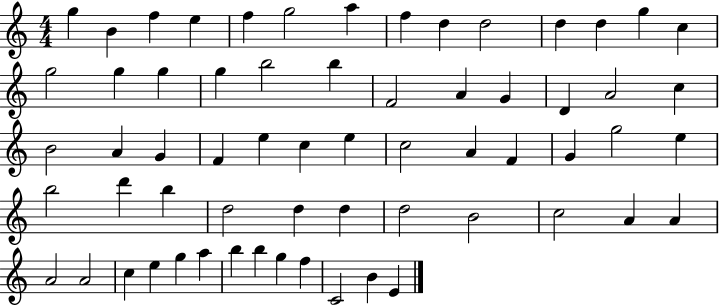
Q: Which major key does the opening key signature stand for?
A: C major